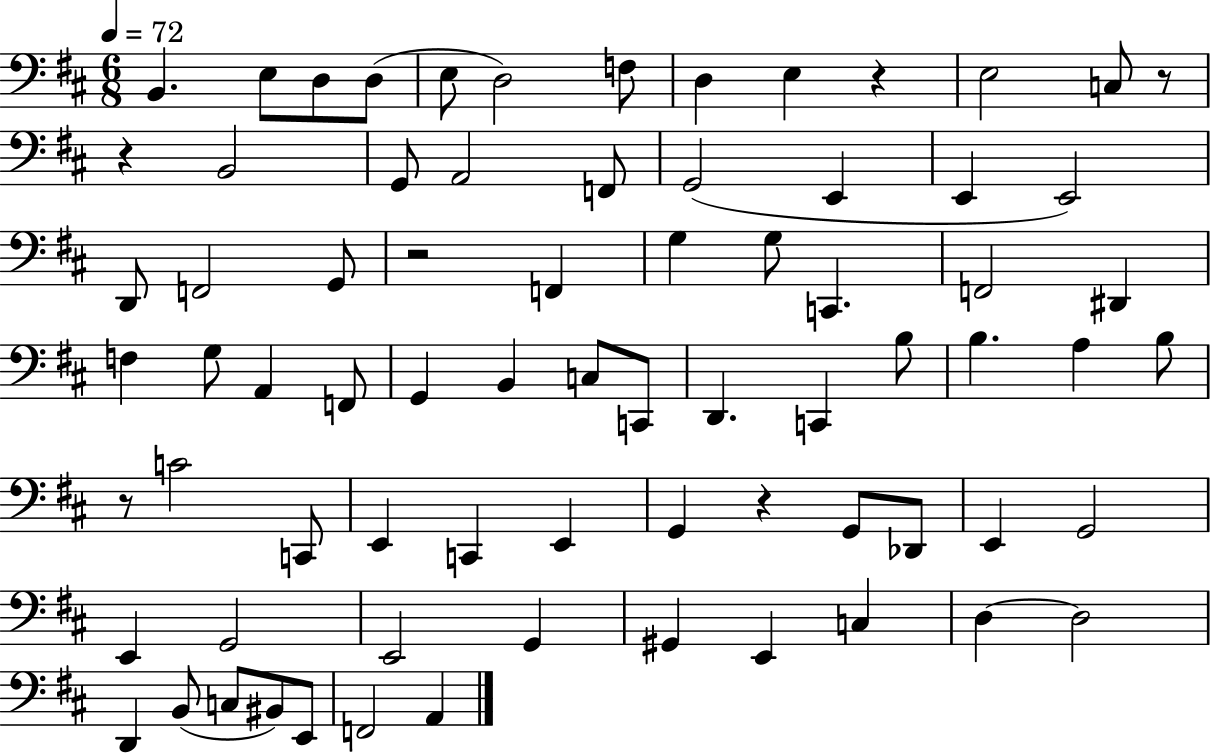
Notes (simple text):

B2/q. E3/e D3/e D3/e E3/e D3/h F3/e D3/q E3/q R/q E3/h C3/e R/e R/q B2/h G2/e A2/h F2/e G2/h E2/q E2/q E2/h D2/e F2/h G2/e R/h F2/q G3/q G3/e C2/q. F2/h D#2/q F3/q G3/e A2/q F2/e G2/q B2/q C3/e C2/e D2/q. C2/q B3/e B3/q. A3/q B3/e R/e C4/h C2/e E2/q C2/q E2/q G2/q R/q G2/e Db2/e E2/q G2/h E2/q G2/h E2/h G2/q G#2/q E2/q C3/q D3/q D3/h D2/q B2/e C3/e B#2/e E2/e F2/h A2/q